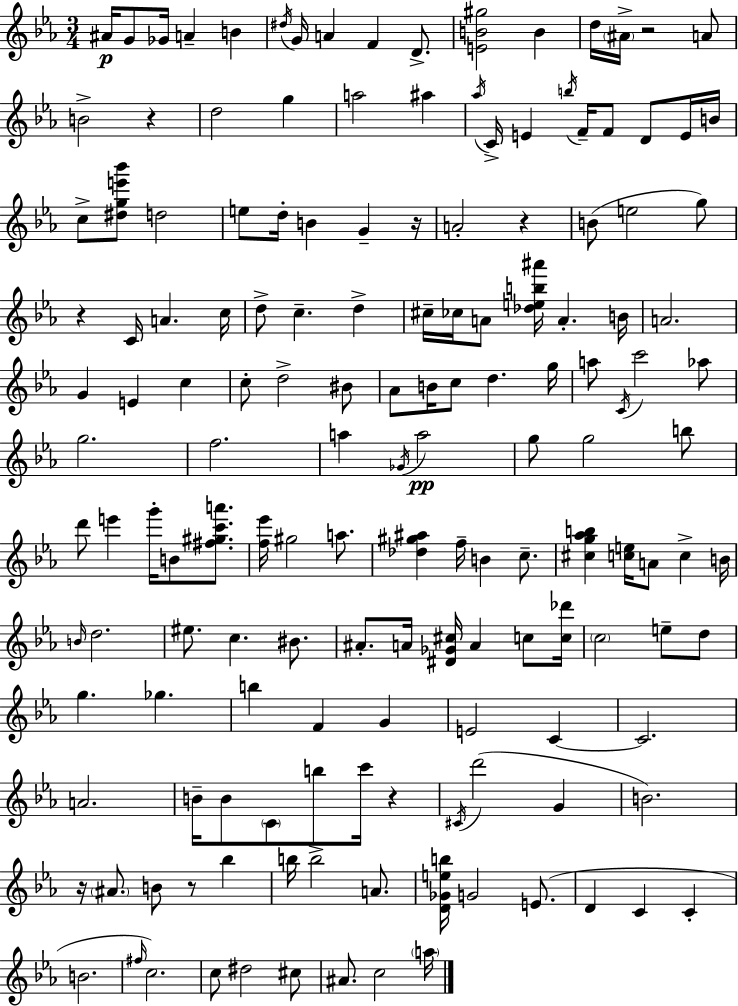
X:1
T:
M:3/4
L:1/8
K:Eb
!p!^A/2 G _G/2 !tenuto!=A2 =B2 | {/^d/2} G/2 =A2 F2 !accent!=D3/2 | [=E=B^g]4 =B2 | d/2 !accent!^A/2 z4 =A |
!accent!=B4 z2 | d4 g2 | =a4 ^a2 | {/a/2} !accent!C/2 =E2 {/=b/2} !tenuto!F/2 F D =E/2 =B/2 |
!accent!c [^dg=e'b'] =d4 | =e .d/2 =B2 !tenuto!G2 z/2 | .=A4 z2 | (=B =e4 g) |
z2 C/2 =A3 c/2 | !accent!d !tenuto!c3 !accent!d2 | !tenuto!^c/2 _c/2 =A [_d=e=b^a']/2 .=A3 =B/2 | =A6 |
G2 =E2 c2 | .c !accent!d4 ^B | A =B/2 c d3 g/2 | =a {/C/2} c'4 _a |
g6 | f6 | =a2 {/_G/2} !pp!=a4 | g g4 =b |
d' =e'2 .g'/2 =B [^f^gc'=a']3/2 | [fe']/2 ^g4 =a3/2 | [_d^g^a]2 !tenuto!f/2 =B2 !tenuto!c3/2 | [^cga=b]2 [=c=e]/2 =A !accent!=c2 =B/2 |
{=B/2} d6 | ^e3/2 c3 ^B3/2 | .^A3/2 =A/2 [^D_G^c]/2 =A2 =c [=c_d']/2 | c4 !tenuto!=e d |
g3 _g3 | =b2 F2 G2 | =E4 C2- | C6 |
=A6 | !tenuto!=B/2 =B C =b c'/2 z2 | {/^C/2} (d'4 G2 | =B6) |
z/2 ^A3/2 =B z _b2 | =b/2 !accent!=b4 =A3/2 | [D_G=e=b]/2 =G4 (=E3/2 | D2 C2 .C2 |
=B6 | {^f/2} c6) | c ^d4 ^c | ^A3/2 c4 =a/2 |]